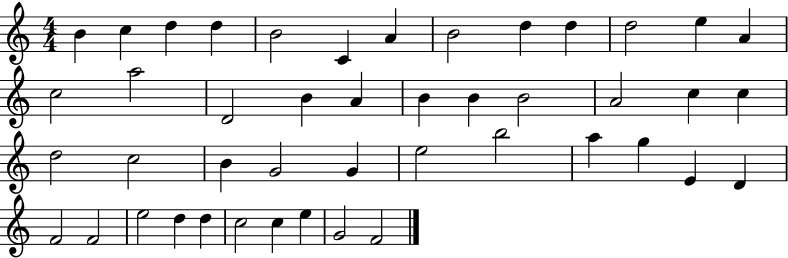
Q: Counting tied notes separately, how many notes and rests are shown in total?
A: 45